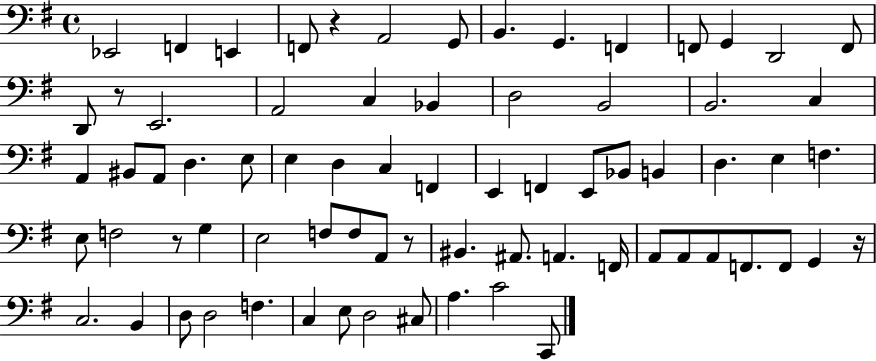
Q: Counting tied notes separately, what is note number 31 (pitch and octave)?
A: F2